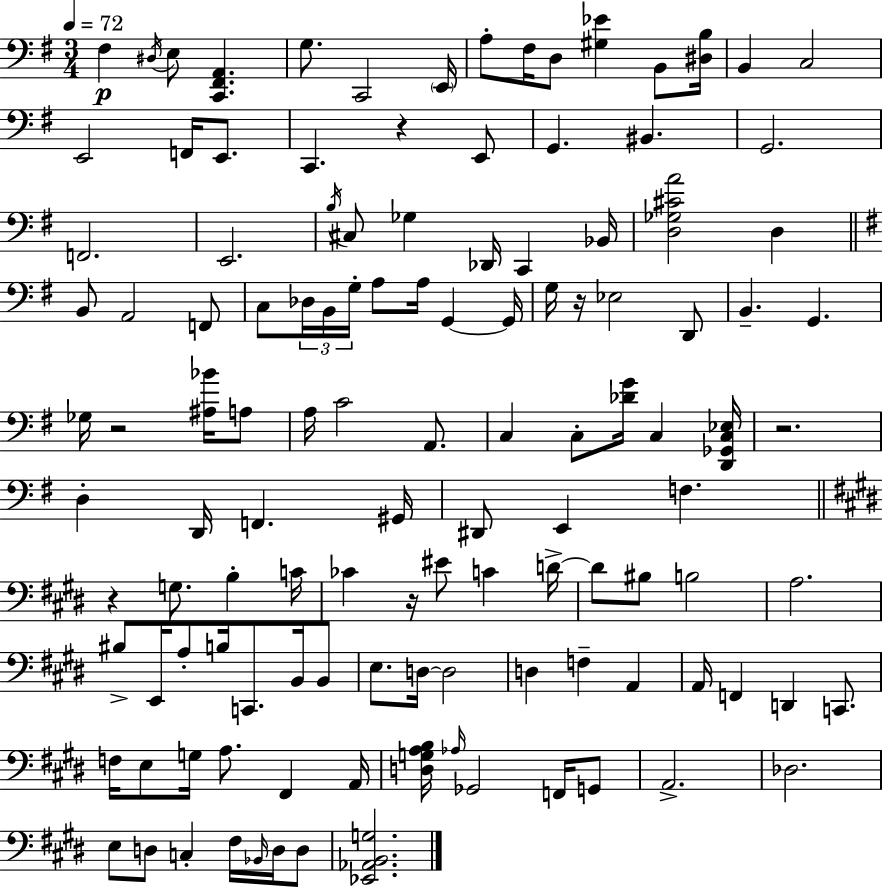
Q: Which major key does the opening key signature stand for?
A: G major